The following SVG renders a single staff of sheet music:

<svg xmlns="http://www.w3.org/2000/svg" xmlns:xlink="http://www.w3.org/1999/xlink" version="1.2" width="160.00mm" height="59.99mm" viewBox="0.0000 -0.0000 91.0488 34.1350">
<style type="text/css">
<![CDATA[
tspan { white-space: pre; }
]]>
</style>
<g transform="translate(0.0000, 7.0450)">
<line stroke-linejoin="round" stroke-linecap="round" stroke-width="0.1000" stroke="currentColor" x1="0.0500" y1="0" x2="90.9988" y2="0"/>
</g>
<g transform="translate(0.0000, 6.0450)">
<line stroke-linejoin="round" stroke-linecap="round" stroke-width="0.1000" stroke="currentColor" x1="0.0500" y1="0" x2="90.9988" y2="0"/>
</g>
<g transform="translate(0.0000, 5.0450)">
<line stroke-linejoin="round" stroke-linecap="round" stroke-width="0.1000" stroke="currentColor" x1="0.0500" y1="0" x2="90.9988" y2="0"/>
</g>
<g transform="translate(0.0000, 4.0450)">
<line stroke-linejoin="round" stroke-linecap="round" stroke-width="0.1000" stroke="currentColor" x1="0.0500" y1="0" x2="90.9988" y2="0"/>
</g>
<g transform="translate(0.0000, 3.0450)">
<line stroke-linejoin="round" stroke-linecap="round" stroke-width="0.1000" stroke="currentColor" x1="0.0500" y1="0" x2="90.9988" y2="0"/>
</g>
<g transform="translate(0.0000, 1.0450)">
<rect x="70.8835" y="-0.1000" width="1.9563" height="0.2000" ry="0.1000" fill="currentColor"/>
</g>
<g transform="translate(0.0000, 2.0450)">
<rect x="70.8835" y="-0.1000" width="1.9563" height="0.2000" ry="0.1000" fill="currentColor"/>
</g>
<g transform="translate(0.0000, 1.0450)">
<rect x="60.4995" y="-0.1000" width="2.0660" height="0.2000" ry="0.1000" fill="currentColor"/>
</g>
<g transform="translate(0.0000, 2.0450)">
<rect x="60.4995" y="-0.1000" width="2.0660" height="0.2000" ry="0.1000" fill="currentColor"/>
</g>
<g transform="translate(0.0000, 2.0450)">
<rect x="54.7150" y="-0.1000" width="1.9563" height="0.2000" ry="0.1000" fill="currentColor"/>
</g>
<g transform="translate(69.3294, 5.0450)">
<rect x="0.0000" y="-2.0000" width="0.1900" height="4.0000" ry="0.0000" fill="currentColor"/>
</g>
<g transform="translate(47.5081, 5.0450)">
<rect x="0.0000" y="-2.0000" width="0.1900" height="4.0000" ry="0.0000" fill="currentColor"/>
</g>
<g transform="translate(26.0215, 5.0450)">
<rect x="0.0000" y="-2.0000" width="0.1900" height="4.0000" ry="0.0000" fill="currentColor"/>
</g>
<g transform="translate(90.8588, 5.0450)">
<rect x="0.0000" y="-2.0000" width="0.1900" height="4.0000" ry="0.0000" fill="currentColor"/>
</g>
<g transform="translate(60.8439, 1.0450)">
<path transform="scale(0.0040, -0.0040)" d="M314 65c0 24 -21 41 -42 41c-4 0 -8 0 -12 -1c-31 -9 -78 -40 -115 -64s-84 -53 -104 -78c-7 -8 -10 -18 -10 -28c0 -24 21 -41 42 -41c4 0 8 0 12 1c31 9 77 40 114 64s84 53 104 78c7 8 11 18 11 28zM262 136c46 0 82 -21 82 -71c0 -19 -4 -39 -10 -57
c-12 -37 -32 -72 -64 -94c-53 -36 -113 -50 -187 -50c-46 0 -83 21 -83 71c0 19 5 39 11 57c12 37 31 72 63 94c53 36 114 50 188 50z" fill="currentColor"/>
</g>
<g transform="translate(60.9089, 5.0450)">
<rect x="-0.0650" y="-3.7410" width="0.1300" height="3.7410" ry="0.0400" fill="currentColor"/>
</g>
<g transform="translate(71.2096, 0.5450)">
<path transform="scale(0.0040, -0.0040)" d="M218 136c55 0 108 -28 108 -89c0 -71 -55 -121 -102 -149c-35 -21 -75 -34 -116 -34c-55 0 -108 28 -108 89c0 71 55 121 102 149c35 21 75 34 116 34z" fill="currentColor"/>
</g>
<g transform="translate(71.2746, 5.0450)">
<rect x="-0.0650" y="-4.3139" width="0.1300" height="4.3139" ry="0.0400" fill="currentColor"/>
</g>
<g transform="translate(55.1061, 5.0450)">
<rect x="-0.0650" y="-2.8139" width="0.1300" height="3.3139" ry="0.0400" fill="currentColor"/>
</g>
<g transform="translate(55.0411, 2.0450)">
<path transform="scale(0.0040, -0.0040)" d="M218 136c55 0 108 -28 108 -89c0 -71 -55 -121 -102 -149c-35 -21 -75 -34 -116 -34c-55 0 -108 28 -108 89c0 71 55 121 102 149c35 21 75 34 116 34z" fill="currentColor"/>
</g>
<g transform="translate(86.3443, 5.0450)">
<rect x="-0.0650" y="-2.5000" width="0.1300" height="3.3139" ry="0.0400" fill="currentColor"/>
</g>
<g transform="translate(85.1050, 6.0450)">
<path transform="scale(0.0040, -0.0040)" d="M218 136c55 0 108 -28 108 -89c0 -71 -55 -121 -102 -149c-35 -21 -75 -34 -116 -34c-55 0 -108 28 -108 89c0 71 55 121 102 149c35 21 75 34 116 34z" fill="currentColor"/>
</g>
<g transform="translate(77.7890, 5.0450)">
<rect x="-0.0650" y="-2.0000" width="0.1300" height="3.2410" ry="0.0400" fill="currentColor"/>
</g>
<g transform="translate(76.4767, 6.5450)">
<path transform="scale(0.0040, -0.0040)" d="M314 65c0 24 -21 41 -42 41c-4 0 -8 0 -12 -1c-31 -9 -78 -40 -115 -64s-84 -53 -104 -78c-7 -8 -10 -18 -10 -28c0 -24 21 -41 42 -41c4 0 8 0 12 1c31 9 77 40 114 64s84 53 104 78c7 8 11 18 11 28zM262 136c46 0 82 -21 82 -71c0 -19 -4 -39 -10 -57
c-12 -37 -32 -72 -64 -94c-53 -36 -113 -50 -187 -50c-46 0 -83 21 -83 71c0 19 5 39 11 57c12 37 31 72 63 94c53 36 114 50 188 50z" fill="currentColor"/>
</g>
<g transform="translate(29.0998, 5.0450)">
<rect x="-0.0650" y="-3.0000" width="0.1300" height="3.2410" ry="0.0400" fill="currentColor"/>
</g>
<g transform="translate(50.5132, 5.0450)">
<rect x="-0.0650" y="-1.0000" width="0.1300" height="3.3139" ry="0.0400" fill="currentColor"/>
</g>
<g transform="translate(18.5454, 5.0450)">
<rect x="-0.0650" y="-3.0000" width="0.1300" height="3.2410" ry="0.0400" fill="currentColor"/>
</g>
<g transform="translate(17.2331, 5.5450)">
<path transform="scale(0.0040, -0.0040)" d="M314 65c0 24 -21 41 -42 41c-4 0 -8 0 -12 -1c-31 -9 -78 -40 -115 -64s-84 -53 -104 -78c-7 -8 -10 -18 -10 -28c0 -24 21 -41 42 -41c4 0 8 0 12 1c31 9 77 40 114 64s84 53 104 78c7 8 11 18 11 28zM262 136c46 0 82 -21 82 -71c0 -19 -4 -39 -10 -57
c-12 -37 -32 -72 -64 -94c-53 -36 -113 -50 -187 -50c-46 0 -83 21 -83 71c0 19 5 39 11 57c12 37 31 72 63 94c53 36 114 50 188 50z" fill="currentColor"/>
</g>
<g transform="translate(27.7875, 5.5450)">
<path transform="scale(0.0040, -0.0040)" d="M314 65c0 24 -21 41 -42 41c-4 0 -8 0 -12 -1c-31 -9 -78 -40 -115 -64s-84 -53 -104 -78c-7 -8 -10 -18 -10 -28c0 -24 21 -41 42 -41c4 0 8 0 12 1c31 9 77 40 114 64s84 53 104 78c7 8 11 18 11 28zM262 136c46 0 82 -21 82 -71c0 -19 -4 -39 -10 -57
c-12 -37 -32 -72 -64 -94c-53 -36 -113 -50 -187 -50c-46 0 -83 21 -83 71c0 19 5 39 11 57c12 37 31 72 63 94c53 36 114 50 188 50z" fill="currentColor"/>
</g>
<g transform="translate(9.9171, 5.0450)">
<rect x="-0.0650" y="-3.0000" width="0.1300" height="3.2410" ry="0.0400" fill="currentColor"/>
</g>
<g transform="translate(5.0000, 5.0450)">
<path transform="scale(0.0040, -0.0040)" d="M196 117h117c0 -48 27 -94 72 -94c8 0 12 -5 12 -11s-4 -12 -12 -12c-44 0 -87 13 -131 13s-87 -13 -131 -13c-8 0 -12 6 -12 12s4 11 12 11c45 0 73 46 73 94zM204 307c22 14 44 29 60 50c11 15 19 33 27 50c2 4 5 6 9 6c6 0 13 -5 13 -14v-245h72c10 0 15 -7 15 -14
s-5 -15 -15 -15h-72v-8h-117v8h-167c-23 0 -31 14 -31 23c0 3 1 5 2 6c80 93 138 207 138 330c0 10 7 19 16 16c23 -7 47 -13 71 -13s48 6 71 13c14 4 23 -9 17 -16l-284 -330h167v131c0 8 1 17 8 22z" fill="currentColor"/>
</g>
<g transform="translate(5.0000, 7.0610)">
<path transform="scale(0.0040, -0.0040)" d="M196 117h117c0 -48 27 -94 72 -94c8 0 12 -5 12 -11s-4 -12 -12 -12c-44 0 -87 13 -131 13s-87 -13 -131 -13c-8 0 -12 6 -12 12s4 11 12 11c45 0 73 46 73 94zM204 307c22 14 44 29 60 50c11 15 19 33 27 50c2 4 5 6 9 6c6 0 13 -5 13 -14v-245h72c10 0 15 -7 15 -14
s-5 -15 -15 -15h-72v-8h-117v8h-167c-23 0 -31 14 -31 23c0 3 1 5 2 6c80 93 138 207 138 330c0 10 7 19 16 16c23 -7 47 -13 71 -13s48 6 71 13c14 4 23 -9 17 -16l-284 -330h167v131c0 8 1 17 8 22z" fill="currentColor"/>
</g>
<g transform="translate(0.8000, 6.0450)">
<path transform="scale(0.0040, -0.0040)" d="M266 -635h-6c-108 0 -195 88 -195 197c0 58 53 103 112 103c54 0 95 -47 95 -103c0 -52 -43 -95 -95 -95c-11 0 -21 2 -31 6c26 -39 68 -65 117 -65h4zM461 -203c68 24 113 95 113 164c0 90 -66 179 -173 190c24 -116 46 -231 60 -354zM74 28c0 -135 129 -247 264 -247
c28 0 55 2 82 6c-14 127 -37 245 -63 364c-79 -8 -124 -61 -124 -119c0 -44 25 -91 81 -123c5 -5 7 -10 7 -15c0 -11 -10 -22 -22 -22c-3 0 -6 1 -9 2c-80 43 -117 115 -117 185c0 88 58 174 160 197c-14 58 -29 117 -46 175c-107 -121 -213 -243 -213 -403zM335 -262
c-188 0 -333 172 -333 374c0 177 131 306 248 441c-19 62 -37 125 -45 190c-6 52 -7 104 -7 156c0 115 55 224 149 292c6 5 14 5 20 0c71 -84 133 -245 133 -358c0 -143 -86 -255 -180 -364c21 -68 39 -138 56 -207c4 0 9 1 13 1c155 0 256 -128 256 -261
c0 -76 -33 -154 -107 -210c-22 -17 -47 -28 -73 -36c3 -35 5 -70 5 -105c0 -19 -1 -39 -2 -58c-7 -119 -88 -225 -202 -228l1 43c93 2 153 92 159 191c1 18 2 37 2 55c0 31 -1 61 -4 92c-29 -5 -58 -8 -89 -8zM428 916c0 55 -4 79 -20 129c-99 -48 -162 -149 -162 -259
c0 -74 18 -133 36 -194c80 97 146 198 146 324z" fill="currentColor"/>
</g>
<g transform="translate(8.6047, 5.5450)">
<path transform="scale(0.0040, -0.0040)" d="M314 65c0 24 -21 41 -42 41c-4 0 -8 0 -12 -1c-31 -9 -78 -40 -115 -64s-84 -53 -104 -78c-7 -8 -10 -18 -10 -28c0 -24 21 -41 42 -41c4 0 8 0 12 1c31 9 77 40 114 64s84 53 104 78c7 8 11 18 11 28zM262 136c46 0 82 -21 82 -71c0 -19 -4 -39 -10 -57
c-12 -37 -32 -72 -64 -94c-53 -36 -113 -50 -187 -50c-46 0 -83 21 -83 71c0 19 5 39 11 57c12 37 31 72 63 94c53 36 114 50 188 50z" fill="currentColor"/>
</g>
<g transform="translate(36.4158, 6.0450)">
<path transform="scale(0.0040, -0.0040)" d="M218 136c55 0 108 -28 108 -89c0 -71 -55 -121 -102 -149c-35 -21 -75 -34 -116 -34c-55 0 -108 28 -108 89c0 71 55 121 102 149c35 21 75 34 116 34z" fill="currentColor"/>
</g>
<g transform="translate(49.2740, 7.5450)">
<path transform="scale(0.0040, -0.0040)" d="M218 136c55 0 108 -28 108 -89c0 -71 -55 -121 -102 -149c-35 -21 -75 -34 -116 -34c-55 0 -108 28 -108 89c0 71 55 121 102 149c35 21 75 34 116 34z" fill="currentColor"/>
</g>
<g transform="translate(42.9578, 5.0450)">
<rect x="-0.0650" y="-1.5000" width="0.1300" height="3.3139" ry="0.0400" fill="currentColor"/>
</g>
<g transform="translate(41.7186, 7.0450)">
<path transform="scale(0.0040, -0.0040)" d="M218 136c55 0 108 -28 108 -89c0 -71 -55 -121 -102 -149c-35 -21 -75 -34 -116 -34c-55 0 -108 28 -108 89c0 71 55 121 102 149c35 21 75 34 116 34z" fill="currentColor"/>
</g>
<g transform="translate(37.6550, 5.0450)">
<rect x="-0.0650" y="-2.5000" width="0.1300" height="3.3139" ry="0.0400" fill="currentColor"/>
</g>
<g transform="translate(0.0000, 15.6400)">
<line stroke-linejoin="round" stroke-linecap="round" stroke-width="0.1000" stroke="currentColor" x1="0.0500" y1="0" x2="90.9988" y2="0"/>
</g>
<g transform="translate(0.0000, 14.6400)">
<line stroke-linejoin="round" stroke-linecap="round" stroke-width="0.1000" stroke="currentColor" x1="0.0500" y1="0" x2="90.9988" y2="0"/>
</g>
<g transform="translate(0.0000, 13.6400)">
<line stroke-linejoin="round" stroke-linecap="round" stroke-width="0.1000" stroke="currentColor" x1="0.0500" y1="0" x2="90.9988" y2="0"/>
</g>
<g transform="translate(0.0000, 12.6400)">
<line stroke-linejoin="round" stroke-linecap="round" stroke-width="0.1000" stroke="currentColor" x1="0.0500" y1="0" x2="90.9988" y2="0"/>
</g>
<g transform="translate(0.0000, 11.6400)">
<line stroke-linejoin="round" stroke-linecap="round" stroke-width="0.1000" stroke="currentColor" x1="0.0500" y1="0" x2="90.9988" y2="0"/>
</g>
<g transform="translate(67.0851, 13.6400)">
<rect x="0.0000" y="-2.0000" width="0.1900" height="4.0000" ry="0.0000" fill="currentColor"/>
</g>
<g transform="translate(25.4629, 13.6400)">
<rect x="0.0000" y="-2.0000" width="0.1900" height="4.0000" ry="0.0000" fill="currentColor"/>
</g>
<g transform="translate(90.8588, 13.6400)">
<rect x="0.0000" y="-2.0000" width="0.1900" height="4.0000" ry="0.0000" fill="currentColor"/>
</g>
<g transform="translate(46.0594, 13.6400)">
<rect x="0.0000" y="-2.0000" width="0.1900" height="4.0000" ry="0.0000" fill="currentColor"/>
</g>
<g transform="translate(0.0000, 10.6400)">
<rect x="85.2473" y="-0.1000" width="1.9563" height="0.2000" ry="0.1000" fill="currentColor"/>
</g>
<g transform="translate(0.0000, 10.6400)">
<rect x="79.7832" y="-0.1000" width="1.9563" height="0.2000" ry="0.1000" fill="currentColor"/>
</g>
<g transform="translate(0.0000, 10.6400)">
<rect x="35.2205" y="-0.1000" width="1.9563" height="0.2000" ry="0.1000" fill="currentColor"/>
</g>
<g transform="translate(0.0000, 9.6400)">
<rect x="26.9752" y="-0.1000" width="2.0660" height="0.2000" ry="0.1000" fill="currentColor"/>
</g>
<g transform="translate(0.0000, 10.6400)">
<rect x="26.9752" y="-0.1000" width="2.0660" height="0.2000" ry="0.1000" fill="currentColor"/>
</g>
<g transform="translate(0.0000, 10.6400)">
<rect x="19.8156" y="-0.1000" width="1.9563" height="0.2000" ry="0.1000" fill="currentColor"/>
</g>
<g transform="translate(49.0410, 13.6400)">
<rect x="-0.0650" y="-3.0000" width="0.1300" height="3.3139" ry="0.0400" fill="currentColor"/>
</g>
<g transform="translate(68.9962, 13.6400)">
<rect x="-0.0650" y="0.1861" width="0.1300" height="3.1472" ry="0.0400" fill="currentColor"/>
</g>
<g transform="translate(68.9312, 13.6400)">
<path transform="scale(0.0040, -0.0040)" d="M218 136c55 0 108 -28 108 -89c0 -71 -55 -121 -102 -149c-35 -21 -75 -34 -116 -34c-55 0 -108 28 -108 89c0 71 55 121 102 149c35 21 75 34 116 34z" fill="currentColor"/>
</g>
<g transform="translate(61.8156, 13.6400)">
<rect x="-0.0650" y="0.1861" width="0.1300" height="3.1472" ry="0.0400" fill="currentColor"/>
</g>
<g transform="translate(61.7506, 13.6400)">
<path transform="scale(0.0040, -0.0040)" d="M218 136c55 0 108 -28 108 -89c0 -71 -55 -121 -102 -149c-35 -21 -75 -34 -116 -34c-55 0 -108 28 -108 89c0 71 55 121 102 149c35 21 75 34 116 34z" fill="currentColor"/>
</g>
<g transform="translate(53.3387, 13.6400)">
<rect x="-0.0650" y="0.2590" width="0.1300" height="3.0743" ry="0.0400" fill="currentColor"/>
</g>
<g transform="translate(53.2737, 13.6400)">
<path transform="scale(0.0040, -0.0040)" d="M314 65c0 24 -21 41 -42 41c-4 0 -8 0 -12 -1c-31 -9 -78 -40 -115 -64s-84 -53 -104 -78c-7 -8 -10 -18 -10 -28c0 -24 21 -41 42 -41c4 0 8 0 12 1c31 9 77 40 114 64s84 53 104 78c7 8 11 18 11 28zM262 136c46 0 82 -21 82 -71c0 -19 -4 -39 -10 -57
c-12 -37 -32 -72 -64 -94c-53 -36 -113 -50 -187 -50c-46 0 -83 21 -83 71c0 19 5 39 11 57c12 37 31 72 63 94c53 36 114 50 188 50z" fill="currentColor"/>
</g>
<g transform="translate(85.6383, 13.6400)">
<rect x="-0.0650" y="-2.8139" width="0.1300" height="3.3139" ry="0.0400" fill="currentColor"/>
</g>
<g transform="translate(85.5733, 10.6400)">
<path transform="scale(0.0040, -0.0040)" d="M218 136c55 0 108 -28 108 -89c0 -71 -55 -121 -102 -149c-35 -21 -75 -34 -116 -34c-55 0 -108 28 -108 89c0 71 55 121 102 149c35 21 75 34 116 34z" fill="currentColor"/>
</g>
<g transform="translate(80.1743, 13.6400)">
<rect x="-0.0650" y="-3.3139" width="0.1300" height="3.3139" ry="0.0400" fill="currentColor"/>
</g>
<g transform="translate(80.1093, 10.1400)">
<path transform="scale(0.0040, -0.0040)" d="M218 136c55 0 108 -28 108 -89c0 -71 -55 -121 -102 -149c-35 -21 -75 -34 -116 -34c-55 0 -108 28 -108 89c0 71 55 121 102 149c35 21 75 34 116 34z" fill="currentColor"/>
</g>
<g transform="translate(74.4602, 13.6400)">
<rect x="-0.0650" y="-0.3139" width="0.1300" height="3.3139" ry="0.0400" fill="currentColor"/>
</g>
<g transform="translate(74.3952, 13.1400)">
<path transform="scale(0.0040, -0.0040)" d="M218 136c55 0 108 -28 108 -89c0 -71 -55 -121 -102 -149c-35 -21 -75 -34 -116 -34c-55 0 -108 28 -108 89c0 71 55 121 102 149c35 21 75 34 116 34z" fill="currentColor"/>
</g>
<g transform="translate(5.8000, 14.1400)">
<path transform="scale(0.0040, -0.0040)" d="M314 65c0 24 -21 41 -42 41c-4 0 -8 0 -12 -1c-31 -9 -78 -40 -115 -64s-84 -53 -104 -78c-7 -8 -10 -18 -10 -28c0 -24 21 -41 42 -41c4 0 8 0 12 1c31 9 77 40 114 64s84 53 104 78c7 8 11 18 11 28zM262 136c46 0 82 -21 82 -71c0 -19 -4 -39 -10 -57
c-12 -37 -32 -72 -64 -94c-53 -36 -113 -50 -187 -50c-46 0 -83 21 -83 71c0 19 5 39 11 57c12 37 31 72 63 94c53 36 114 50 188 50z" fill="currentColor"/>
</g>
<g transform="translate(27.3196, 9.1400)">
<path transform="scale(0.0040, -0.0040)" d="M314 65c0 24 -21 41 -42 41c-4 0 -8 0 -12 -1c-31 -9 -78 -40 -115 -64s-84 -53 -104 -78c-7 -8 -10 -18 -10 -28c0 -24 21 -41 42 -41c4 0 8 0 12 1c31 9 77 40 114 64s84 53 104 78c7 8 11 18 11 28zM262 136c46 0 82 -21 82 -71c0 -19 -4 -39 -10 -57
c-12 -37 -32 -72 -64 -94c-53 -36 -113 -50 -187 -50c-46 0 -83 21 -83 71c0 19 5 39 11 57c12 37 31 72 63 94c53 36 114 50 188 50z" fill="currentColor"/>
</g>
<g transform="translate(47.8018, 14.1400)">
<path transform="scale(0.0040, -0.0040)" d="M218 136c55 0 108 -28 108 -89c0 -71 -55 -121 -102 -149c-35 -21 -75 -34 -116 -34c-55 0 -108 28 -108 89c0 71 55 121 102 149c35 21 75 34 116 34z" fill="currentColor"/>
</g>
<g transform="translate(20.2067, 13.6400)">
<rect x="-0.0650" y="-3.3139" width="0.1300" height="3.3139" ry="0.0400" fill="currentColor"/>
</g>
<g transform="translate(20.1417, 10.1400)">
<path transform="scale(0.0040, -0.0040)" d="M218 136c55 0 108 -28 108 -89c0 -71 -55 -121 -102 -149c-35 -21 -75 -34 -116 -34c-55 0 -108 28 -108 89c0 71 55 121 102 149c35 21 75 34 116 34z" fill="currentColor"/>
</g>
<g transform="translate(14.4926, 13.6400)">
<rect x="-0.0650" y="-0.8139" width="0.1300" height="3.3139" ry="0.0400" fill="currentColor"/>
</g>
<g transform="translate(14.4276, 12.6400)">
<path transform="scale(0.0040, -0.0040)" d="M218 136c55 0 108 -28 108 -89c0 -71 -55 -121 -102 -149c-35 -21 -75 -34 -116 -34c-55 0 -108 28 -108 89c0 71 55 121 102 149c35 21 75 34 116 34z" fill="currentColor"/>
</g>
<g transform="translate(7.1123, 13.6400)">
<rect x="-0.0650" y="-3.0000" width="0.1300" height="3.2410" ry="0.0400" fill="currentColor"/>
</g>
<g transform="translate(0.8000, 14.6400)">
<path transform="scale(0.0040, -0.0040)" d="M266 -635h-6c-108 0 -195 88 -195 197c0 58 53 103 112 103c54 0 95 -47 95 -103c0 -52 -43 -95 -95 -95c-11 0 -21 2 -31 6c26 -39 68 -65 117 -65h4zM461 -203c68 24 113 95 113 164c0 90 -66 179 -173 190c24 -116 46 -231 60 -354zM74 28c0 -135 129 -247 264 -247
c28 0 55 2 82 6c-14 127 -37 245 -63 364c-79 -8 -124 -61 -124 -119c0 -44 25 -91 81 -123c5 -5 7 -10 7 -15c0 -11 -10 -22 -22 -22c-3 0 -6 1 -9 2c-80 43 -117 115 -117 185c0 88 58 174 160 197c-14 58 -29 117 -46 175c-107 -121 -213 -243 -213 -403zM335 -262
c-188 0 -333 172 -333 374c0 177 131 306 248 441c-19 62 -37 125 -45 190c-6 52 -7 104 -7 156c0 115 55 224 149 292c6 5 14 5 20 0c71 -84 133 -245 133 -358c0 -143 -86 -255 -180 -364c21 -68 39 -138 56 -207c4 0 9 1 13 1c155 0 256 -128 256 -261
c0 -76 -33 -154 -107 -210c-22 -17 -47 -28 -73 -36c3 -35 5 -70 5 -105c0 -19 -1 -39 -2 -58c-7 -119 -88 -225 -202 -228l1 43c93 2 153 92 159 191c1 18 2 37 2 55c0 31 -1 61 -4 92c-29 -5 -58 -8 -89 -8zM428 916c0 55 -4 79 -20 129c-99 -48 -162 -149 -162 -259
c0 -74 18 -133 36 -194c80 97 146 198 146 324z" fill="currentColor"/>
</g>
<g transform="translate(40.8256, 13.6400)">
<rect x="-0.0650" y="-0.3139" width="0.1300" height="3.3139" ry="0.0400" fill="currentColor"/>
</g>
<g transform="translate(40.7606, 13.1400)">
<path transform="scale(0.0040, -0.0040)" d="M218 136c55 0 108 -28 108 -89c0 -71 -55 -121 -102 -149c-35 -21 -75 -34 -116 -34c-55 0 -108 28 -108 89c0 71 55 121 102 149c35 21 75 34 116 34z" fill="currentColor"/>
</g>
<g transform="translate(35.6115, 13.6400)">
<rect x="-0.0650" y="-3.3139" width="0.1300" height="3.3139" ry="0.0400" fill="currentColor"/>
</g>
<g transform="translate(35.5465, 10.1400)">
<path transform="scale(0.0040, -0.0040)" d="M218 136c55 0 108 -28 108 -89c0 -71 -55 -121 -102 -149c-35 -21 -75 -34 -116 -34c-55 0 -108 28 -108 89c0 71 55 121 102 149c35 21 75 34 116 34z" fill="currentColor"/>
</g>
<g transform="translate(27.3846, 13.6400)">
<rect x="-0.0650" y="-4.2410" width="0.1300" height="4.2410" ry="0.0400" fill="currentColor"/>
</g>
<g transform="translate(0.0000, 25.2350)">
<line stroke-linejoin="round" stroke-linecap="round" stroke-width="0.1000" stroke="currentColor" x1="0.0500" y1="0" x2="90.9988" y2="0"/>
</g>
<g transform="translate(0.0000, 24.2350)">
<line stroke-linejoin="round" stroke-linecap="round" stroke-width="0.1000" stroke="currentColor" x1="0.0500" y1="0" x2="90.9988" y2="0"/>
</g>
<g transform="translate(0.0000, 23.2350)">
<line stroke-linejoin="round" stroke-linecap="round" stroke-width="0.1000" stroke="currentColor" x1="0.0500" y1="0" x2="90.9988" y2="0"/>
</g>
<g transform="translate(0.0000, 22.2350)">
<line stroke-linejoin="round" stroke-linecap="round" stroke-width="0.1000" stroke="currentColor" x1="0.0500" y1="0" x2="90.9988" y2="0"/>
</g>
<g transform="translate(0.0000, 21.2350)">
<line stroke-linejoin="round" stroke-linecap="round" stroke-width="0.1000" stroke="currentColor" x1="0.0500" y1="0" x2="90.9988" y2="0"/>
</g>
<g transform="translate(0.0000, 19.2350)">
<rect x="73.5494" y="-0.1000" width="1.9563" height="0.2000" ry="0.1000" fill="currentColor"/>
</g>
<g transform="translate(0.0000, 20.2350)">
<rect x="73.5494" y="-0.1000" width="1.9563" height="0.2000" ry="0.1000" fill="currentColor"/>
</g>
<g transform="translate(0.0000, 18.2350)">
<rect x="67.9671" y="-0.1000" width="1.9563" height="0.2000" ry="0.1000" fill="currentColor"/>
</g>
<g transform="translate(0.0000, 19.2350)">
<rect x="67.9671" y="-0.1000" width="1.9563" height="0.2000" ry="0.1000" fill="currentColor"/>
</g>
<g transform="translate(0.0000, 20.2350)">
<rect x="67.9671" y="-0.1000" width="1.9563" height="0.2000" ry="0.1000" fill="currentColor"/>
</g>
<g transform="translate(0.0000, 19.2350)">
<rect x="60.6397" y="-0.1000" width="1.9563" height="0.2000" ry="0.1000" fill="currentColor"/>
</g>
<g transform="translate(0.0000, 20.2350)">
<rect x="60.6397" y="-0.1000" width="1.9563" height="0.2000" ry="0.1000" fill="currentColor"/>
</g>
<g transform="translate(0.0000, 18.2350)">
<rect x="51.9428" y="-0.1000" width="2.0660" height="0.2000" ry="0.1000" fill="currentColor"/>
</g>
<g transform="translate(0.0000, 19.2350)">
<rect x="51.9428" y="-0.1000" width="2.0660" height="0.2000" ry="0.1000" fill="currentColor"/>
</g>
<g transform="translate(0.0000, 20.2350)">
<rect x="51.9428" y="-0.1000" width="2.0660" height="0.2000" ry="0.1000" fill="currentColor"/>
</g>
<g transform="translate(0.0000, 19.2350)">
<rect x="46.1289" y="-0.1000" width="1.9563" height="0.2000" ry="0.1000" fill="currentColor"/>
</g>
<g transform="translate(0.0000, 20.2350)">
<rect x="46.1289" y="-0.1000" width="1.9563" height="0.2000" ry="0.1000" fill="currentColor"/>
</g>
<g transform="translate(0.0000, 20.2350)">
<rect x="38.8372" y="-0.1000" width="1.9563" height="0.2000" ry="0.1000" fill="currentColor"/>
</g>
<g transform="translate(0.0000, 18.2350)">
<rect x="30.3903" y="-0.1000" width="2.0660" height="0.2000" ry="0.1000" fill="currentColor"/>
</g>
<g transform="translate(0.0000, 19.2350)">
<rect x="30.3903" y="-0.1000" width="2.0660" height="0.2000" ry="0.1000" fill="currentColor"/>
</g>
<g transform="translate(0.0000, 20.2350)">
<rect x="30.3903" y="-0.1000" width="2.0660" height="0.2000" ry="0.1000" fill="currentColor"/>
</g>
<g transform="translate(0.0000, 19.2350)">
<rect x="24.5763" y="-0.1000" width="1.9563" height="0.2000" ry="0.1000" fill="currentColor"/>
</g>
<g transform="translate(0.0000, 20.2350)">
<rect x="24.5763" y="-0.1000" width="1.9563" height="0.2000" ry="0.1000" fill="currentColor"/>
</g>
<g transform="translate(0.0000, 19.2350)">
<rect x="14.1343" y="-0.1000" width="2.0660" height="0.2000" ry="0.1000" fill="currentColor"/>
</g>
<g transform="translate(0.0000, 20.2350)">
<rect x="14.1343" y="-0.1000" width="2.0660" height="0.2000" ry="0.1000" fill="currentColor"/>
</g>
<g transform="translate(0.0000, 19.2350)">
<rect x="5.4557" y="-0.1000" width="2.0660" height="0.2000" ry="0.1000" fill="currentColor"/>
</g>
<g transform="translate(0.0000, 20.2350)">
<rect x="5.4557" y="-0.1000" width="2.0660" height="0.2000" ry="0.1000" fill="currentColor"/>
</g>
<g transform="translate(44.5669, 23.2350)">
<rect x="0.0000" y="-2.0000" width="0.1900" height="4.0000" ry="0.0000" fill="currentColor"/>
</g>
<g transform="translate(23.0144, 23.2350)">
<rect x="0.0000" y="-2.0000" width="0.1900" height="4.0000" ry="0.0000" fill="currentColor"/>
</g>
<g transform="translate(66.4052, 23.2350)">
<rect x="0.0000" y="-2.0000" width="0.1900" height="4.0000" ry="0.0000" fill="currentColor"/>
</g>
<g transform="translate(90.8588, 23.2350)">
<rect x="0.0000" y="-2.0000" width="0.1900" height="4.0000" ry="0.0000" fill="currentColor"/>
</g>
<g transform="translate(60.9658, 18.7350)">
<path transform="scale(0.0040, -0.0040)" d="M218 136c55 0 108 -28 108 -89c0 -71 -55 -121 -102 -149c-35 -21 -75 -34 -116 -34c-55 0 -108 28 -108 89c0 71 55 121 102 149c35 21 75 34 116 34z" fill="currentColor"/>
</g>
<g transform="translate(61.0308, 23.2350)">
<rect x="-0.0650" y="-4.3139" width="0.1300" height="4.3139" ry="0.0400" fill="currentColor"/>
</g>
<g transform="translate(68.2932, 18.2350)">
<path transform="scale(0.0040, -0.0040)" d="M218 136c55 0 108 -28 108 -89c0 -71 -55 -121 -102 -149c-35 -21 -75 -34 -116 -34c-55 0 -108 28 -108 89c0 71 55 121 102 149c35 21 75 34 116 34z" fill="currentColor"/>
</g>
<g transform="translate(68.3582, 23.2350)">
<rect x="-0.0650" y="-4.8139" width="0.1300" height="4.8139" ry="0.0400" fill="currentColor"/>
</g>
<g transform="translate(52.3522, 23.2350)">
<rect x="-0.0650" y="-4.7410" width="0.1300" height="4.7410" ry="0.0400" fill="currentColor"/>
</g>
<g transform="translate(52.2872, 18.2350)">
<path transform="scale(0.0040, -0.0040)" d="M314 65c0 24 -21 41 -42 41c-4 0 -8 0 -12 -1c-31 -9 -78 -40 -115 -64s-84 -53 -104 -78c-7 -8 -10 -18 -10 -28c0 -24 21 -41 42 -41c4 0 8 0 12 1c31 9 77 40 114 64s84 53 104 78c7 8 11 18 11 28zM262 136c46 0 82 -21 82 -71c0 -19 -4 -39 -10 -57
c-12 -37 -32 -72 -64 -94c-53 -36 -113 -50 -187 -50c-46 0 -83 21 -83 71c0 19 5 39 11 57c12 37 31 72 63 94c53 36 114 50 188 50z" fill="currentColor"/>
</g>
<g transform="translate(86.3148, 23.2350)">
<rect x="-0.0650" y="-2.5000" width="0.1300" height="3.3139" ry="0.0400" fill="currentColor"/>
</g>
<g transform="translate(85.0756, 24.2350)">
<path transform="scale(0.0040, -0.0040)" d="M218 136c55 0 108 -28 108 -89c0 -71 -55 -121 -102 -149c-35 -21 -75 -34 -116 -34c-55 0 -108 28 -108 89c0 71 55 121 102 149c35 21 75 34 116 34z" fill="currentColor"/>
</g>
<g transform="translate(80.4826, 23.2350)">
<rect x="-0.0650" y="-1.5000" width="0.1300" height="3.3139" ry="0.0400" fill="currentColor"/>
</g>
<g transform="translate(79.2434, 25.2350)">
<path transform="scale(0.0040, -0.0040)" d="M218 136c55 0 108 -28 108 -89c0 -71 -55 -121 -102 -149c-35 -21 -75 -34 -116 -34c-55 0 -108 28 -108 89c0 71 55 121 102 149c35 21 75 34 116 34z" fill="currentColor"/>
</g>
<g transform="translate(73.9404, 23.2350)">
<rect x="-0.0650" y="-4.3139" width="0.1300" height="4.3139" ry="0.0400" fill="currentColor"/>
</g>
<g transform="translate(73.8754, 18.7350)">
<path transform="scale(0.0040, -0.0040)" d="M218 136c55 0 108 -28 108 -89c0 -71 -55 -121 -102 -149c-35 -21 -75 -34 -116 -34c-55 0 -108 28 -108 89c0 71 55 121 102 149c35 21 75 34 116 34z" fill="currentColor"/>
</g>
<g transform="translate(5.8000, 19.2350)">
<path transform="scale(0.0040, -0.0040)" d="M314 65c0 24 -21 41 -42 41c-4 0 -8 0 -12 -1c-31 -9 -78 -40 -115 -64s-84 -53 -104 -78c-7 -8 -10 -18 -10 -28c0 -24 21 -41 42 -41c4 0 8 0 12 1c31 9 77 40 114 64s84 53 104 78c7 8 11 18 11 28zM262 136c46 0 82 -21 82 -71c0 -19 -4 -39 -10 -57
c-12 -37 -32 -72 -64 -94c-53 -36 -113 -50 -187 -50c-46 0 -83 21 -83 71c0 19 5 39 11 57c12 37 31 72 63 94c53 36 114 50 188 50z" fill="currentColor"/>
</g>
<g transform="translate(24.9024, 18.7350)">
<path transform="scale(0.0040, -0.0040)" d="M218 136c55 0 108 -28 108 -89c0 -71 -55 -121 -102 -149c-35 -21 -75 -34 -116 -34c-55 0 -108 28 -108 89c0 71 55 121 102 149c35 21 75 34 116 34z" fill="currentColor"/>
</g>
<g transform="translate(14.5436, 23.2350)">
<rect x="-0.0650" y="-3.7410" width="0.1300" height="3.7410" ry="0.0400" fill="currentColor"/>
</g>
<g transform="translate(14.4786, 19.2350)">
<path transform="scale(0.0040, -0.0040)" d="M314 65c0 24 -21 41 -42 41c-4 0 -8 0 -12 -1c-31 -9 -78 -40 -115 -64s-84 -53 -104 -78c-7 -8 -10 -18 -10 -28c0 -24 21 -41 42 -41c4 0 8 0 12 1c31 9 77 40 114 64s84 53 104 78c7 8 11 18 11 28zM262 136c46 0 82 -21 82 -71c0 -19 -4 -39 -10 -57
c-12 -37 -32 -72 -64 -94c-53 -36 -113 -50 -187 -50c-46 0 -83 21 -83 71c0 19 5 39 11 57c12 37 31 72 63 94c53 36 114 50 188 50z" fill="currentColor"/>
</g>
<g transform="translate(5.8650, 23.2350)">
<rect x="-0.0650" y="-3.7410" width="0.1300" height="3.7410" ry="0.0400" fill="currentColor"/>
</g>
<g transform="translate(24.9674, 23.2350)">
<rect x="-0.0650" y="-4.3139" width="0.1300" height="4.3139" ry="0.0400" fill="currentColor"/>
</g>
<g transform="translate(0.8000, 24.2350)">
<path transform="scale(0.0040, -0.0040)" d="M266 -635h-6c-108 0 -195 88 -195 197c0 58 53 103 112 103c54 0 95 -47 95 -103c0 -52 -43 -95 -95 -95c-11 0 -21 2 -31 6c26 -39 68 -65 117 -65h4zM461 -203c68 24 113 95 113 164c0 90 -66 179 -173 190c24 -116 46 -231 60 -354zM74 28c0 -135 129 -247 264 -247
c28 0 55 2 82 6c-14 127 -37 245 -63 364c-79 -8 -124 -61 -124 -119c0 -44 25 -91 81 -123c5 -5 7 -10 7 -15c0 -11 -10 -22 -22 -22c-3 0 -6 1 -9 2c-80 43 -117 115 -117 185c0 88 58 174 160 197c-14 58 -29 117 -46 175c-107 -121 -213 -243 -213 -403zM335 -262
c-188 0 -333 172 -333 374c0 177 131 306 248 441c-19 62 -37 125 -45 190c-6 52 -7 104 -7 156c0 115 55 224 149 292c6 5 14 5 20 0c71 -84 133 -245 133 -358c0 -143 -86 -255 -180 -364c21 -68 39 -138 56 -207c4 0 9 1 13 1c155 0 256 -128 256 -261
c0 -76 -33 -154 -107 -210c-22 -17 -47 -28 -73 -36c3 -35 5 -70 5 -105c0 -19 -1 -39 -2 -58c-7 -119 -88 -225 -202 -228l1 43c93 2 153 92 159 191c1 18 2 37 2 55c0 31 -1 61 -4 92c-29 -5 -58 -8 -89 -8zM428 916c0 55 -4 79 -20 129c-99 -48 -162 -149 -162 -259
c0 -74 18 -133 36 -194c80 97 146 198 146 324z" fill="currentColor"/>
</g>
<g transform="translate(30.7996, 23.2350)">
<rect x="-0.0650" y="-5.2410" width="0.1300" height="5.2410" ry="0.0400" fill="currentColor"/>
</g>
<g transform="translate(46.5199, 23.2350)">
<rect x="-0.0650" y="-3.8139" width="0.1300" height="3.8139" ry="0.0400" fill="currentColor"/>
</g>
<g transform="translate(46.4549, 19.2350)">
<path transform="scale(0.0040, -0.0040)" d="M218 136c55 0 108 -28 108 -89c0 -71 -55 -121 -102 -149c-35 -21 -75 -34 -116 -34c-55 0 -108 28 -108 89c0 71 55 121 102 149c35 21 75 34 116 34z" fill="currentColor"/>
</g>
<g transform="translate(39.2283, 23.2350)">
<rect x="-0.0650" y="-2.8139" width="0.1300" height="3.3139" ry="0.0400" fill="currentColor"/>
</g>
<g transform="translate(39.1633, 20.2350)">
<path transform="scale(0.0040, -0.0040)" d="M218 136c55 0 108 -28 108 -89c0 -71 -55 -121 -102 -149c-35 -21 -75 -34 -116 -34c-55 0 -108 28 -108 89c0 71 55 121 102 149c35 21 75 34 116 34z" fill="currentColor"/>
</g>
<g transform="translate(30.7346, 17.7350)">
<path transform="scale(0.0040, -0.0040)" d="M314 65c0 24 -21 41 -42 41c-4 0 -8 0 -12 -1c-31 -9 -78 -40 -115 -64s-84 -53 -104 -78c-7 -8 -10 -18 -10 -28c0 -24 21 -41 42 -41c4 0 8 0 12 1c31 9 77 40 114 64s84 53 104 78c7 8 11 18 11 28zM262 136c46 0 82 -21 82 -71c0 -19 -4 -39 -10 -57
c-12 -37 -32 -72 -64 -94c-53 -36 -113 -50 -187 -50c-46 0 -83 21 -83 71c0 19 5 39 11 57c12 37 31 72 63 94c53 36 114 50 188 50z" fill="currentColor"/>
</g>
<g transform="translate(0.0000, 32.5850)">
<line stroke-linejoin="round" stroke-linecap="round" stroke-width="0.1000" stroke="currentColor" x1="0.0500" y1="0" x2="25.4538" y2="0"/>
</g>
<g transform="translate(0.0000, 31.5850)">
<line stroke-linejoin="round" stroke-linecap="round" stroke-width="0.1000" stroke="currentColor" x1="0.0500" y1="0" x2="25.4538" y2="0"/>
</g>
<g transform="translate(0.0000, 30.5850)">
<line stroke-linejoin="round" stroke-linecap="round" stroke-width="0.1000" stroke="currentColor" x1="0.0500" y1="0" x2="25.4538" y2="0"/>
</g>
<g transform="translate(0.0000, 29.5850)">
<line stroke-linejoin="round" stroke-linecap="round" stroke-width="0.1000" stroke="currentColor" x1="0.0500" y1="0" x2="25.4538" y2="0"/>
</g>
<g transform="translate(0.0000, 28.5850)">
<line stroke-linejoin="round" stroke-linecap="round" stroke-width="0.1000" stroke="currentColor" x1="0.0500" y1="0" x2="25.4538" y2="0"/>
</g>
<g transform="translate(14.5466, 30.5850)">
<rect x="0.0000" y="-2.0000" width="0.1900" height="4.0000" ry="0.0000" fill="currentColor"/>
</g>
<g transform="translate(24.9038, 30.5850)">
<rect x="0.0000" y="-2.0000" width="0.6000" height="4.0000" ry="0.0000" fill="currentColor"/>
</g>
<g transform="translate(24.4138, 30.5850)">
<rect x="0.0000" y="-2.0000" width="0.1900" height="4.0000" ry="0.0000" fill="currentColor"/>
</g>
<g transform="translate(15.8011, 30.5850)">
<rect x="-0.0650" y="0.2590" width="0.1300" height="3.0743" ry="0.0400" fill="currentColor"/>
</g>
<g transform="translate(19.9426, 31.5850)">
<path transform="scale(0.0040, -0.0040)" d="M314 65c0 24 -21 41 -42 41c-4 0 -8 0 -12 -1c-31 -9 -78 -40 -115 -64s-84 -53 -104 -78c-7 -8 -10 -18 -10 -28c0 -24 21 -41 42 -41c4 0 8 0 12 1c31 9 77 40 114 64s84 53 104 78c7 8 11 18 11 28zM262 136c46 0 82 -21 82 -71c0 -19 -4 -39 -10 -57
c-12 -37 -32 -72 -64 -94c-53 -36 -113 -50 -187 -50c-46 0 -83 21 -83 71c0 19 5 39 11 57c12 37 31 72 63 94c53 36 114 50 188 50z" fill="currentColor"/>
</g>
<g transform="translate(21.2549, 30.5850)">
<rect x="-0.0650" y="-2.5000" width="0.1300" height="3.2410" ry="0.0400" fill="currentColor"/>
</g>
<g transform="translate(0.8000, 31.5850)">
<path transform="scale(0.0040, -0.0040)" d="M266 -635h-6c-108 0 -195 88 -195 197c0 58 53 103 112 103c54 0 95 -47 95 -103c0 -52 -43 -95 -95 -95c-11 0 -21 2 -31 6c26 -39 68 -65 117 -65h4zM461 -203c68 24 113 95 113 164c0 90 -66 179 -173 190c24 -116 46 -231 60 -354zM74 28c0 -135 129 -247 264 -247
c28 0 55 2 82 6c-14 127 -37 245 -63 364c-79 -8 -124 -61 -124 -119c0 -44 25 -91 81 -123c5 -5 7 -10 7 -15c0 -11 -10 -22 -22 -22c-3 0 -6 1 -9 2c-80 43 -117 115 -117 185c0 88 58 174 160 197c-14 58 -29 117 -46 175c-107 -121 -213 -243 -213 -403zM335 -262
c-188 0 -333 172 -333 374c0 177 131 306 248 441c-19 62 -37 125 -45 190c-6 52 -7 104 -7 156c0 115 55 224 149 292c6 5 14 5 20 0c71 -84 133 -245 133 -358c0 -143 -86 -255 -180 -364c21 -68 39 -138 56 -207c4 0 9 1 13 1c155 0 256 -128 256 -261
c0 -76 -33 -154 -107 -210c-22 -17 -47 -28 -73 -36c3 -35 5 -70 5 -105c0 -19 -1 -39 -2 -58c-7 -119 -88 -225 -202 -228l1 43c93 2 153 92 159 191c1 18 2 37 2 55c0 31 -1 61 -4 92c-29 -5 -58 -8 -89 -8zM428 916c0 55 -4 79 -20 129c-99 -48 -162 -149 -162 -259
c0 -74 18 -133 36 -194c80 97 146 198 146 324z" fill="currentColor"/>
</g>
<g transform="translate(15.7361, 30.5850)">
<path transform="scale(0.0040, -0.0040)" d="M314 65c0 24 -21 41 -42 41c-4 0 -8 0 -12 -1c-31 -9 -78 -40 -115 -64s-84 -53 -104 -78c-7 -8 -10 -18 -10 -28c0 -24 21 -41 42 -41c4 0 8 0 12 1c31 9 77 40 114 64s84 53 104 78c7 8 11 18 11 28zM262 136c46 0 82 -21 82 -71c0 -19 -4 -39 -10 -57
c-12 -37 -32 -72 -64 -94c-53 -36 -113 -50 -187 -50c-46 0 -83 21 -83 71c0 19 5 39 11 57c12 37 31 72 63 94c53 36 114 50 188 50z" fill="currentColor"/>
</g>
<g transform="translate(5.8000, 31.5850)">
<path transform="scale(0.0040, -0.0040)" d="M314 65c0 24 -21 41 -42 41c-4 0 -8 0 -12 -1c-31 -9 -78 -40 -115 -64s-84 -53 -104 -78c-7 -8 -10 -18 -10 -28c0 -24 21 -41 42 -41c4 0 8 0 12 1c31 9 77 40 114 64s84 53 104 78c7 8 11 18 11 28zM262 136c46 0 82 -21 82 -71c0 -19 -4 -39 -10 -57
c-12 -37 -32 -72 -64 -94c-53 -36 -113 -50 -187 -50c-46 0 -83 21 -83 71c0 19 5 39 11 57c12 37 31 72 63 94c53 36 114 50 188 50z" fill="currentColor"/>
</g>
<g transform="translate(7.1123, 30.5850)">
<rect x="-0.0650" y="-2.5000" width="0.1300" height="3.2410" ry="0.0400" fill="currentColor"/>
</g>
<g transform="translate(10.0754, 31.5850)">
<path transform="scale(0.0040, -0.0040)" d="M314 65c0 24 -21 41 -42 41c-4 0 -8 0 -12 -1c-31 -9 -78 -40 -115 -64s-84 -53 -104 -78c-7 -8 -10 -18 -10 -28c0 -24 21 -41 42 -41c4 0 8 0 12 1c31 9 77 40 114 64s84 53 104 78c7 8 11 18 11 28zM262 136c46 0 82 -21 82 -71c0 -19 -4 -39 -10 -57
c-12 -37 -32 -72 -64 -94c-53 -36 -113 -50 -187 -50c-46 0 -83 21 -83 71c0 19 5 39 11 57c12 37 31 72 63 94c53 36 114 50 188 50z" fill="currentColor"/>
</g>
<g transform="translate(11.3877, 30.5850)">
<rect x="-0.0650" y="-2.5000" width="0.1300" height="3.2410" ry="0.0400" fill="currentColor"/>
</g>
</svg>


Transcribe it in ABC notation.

X:1
T:
M:4/4
L:1/8
K:C
A4 A4 | A4 G2 E2 | D2 a2 c'4 | d'2 F4 G2 |
A4 d2 b2 | d'4 b2 c2 | A2 B4 B2 | B2 c2 b2 a2 |
c'4 c'4 | d'2 f'4 a2 | c'2 e'4 d'2 | e'2 d'2 E2 G2 |
G4 G4 | B4 G4 |]